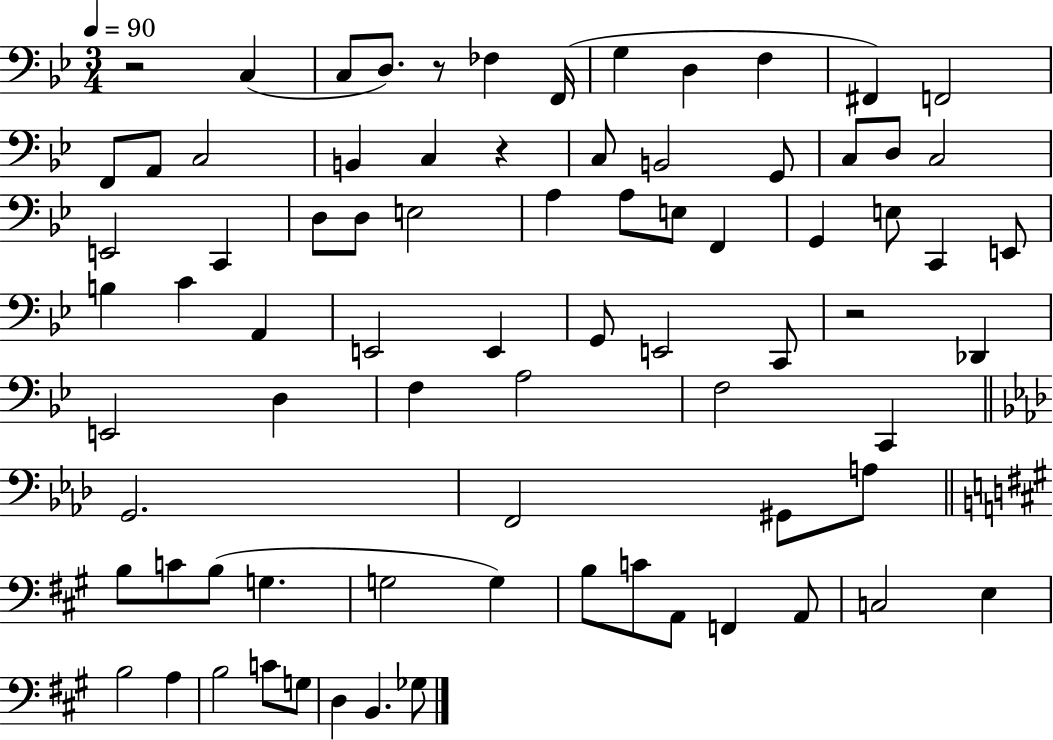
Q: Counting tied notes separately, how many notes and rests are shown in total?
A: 78